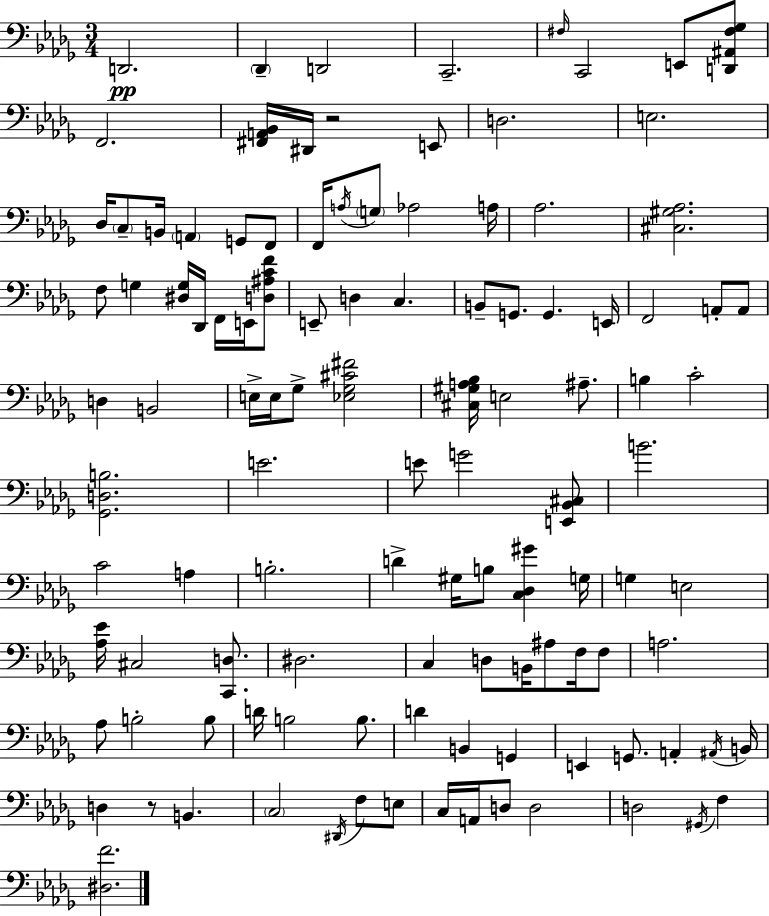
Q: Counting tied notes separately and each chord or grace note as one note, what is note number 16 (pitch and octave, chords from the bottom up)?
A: C3